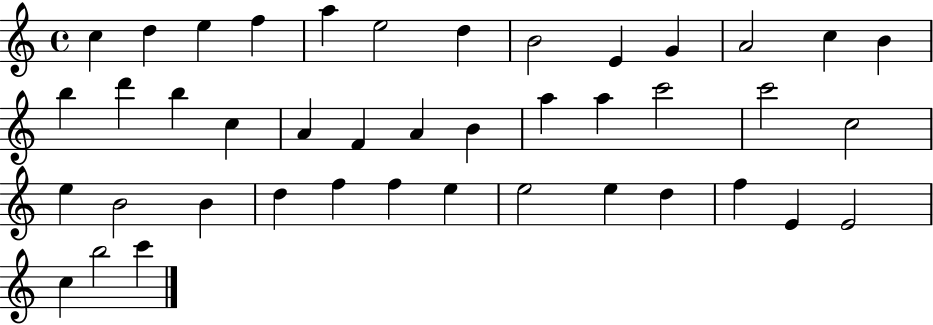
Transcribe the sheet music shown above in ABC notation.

X:1
T:
M:C
L:1/8
K:C
c2 d2 e2 f2 | a2 e4 d2 | B4 E2 G2 | A4 c2 B2 |
b2 d'2 b2 c2 | A2 F2 A2 B2 | a2 a2 c'4 | c'4 c4 |
e2 B4 B2 | d2 f2 f2 e2 | e4 e2 d2 | f2 E2 E4 |
c2 b4 c'2 |]